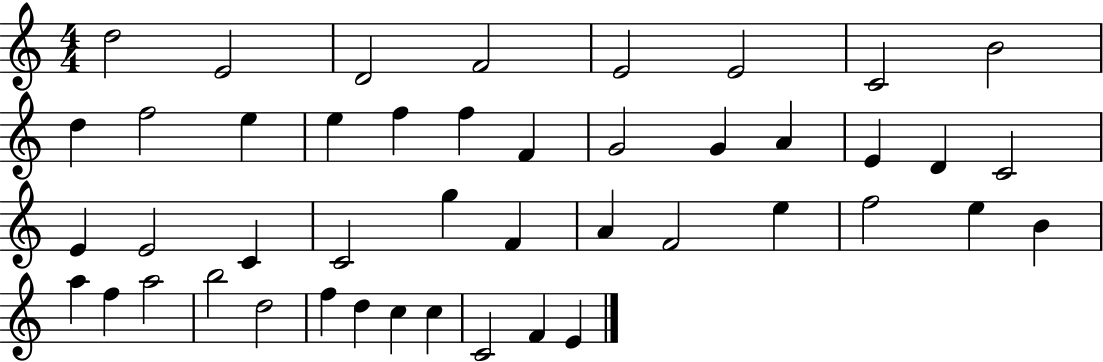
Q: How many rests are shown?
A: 0